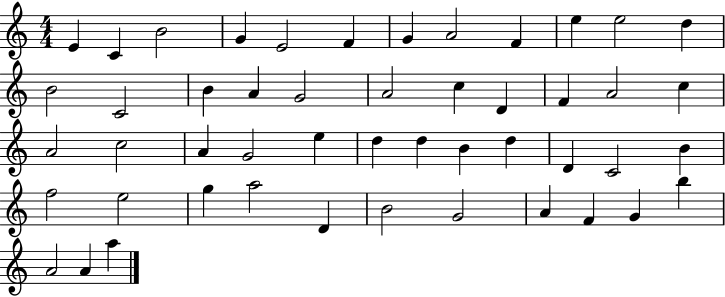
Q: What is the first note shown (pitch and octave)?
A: E4